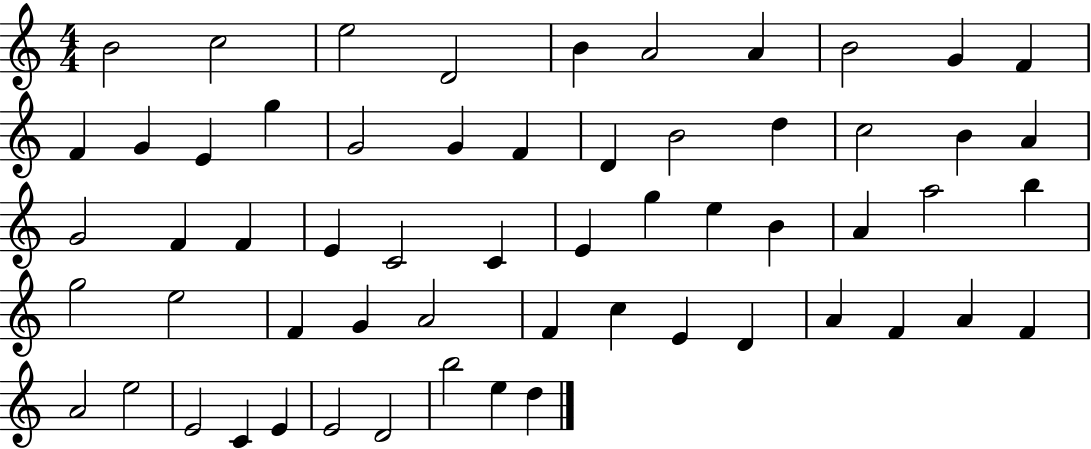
X:1
T:
M:4/4
L:1/8
K:C
B4 c4 | e4 D4 | B2 A4 A2 | B4 G2 F2 |
F2 G2 E2 g2 | G4 G2 F2 | D2 B4 d2 | c4 B2 A2 |
G4 F2 F2 | E2 C4 C2 | E2 g2 e2 B2 | A2 a4 b2 |
g4 e4 | F2 G2 A4 | F2 c2 E2 D2 | A2 F2 A2 F2 |
A4 e4 | E4 C2 E2 | E4 D4 | b4 e2 d2 |]